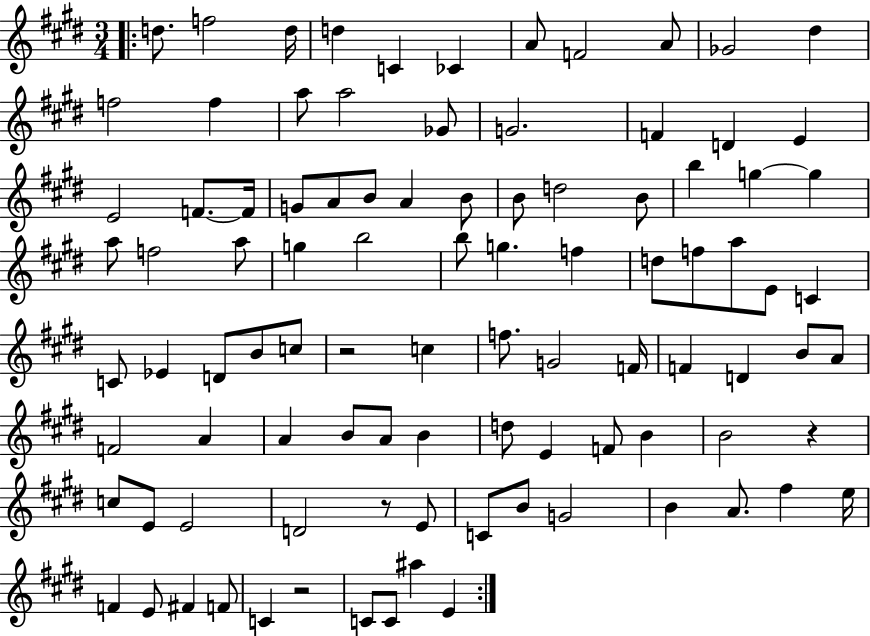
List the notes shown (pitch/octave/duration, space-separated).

D5/e. F5/h D5/s D5/q C4/q Cb4/q A4/e F4/h A4/e Gb4/h D#5/q F5/h F5/q A5/e A5/h Gb4/e G4/h. F4/q D4/q E4/q E4/h F4/e. F4/s G4/e A4/e B4/e A4/q B4/e B4/e D5/h B4/e B5/q G5/q G5/q A5/e F5/h A5/e G5/q B5/h B5/e G5/q. F5/q D5/e F5/e A5/e E4/e C4/q C4/e Eb4/q D4/e B4/e C5/e R/h C5/q F5/e. G4/h F4/s F4/q D4/q B4/e A4/e F4/h A4/q A4/q B4/e A4/e B4/q D5/e E4/q F4/e B4/q B4/h R/q C5/e E4/e E4/h D4/h R/e E4/e C4/e B4/e G4/h B4/q A4/e. F#5/q E5/s F4/q E4/e F#4/q F4/e C4/q R/h C4/e C4/e A#5/q E4/q